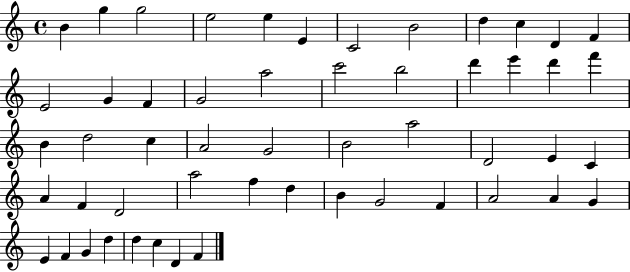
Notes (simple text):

B4/q G5/q G5/h E5/h E5/q E4/q C4/h B4/h D5/q C5/q D4/q F4/q E4/h G4/q F4/q G4/h A5/h C6/h B5/h D6/q E6/q D6/q F6/q B4/q D5/h C5/q A4/h G4/h B4/h A5/h D4/h E4/q C4/q A4/q F4/q D4/h A5/h F5/q D5/q B4/q G4/h F4/q A4/h A4/q G4/q E4/q F4/q G4/q D5/q D5/q C5/q D4/q F4/q